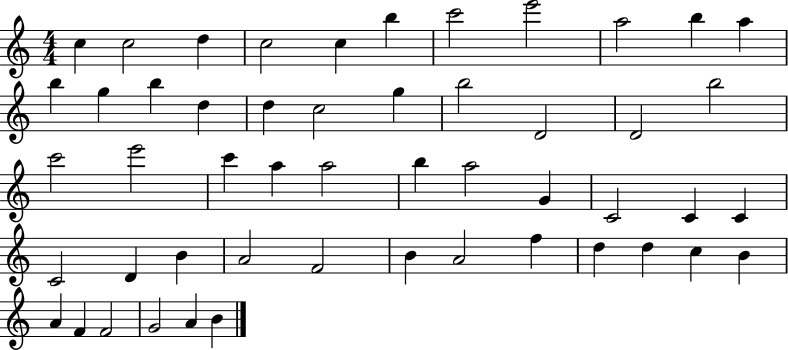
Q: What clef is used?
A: treble